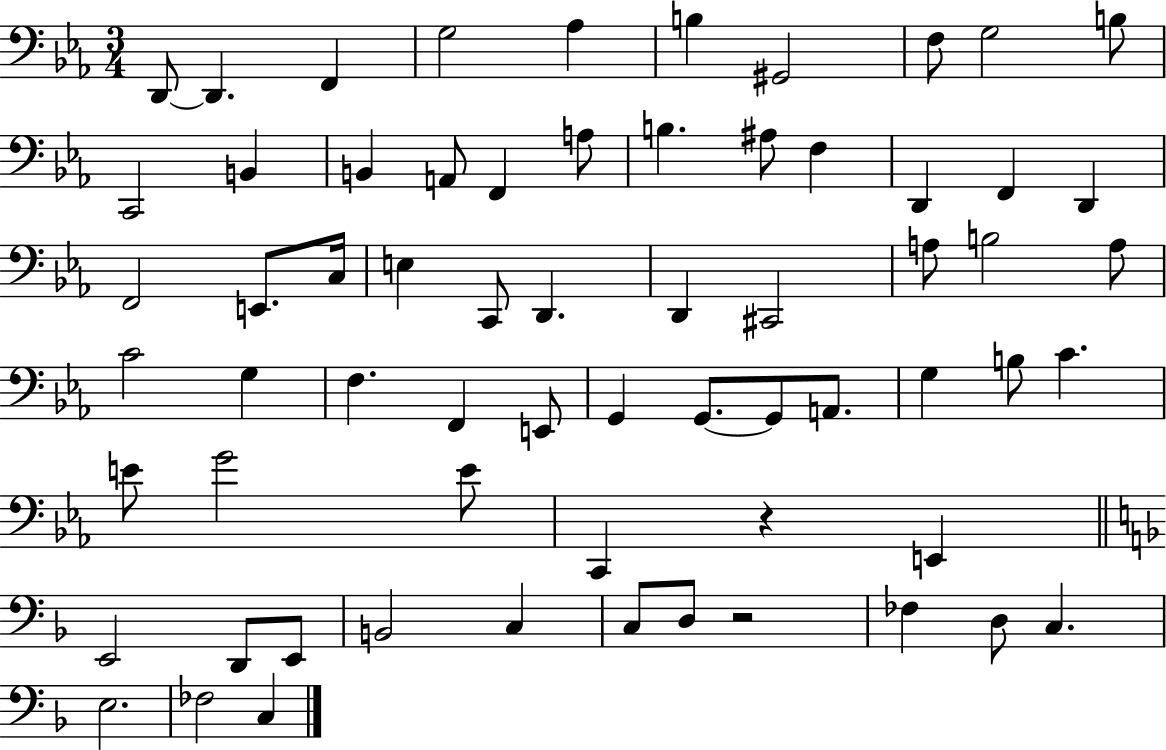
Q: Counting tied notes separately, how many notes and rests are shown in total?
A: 65